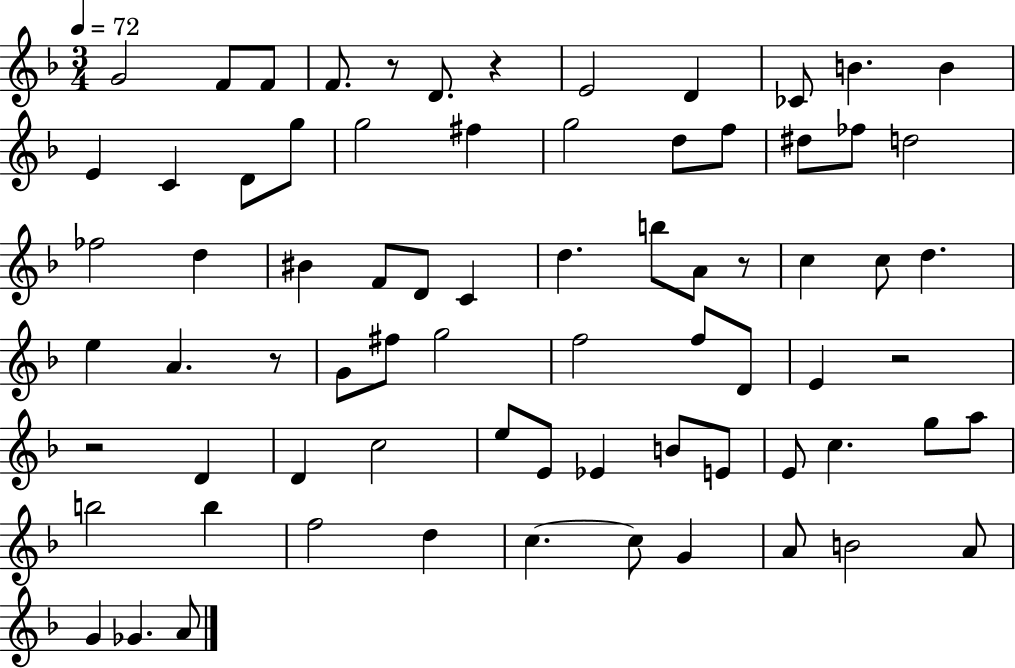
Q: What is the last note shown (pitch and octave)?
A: A4